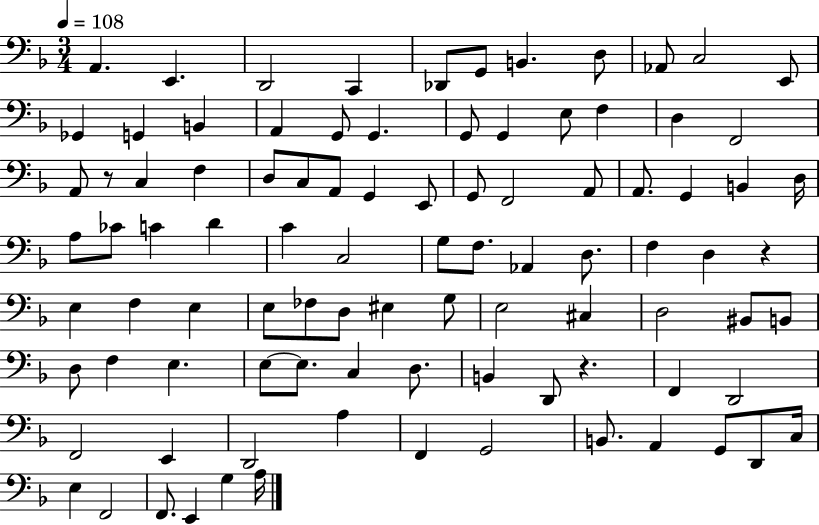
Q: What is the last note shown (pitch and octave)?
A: A3